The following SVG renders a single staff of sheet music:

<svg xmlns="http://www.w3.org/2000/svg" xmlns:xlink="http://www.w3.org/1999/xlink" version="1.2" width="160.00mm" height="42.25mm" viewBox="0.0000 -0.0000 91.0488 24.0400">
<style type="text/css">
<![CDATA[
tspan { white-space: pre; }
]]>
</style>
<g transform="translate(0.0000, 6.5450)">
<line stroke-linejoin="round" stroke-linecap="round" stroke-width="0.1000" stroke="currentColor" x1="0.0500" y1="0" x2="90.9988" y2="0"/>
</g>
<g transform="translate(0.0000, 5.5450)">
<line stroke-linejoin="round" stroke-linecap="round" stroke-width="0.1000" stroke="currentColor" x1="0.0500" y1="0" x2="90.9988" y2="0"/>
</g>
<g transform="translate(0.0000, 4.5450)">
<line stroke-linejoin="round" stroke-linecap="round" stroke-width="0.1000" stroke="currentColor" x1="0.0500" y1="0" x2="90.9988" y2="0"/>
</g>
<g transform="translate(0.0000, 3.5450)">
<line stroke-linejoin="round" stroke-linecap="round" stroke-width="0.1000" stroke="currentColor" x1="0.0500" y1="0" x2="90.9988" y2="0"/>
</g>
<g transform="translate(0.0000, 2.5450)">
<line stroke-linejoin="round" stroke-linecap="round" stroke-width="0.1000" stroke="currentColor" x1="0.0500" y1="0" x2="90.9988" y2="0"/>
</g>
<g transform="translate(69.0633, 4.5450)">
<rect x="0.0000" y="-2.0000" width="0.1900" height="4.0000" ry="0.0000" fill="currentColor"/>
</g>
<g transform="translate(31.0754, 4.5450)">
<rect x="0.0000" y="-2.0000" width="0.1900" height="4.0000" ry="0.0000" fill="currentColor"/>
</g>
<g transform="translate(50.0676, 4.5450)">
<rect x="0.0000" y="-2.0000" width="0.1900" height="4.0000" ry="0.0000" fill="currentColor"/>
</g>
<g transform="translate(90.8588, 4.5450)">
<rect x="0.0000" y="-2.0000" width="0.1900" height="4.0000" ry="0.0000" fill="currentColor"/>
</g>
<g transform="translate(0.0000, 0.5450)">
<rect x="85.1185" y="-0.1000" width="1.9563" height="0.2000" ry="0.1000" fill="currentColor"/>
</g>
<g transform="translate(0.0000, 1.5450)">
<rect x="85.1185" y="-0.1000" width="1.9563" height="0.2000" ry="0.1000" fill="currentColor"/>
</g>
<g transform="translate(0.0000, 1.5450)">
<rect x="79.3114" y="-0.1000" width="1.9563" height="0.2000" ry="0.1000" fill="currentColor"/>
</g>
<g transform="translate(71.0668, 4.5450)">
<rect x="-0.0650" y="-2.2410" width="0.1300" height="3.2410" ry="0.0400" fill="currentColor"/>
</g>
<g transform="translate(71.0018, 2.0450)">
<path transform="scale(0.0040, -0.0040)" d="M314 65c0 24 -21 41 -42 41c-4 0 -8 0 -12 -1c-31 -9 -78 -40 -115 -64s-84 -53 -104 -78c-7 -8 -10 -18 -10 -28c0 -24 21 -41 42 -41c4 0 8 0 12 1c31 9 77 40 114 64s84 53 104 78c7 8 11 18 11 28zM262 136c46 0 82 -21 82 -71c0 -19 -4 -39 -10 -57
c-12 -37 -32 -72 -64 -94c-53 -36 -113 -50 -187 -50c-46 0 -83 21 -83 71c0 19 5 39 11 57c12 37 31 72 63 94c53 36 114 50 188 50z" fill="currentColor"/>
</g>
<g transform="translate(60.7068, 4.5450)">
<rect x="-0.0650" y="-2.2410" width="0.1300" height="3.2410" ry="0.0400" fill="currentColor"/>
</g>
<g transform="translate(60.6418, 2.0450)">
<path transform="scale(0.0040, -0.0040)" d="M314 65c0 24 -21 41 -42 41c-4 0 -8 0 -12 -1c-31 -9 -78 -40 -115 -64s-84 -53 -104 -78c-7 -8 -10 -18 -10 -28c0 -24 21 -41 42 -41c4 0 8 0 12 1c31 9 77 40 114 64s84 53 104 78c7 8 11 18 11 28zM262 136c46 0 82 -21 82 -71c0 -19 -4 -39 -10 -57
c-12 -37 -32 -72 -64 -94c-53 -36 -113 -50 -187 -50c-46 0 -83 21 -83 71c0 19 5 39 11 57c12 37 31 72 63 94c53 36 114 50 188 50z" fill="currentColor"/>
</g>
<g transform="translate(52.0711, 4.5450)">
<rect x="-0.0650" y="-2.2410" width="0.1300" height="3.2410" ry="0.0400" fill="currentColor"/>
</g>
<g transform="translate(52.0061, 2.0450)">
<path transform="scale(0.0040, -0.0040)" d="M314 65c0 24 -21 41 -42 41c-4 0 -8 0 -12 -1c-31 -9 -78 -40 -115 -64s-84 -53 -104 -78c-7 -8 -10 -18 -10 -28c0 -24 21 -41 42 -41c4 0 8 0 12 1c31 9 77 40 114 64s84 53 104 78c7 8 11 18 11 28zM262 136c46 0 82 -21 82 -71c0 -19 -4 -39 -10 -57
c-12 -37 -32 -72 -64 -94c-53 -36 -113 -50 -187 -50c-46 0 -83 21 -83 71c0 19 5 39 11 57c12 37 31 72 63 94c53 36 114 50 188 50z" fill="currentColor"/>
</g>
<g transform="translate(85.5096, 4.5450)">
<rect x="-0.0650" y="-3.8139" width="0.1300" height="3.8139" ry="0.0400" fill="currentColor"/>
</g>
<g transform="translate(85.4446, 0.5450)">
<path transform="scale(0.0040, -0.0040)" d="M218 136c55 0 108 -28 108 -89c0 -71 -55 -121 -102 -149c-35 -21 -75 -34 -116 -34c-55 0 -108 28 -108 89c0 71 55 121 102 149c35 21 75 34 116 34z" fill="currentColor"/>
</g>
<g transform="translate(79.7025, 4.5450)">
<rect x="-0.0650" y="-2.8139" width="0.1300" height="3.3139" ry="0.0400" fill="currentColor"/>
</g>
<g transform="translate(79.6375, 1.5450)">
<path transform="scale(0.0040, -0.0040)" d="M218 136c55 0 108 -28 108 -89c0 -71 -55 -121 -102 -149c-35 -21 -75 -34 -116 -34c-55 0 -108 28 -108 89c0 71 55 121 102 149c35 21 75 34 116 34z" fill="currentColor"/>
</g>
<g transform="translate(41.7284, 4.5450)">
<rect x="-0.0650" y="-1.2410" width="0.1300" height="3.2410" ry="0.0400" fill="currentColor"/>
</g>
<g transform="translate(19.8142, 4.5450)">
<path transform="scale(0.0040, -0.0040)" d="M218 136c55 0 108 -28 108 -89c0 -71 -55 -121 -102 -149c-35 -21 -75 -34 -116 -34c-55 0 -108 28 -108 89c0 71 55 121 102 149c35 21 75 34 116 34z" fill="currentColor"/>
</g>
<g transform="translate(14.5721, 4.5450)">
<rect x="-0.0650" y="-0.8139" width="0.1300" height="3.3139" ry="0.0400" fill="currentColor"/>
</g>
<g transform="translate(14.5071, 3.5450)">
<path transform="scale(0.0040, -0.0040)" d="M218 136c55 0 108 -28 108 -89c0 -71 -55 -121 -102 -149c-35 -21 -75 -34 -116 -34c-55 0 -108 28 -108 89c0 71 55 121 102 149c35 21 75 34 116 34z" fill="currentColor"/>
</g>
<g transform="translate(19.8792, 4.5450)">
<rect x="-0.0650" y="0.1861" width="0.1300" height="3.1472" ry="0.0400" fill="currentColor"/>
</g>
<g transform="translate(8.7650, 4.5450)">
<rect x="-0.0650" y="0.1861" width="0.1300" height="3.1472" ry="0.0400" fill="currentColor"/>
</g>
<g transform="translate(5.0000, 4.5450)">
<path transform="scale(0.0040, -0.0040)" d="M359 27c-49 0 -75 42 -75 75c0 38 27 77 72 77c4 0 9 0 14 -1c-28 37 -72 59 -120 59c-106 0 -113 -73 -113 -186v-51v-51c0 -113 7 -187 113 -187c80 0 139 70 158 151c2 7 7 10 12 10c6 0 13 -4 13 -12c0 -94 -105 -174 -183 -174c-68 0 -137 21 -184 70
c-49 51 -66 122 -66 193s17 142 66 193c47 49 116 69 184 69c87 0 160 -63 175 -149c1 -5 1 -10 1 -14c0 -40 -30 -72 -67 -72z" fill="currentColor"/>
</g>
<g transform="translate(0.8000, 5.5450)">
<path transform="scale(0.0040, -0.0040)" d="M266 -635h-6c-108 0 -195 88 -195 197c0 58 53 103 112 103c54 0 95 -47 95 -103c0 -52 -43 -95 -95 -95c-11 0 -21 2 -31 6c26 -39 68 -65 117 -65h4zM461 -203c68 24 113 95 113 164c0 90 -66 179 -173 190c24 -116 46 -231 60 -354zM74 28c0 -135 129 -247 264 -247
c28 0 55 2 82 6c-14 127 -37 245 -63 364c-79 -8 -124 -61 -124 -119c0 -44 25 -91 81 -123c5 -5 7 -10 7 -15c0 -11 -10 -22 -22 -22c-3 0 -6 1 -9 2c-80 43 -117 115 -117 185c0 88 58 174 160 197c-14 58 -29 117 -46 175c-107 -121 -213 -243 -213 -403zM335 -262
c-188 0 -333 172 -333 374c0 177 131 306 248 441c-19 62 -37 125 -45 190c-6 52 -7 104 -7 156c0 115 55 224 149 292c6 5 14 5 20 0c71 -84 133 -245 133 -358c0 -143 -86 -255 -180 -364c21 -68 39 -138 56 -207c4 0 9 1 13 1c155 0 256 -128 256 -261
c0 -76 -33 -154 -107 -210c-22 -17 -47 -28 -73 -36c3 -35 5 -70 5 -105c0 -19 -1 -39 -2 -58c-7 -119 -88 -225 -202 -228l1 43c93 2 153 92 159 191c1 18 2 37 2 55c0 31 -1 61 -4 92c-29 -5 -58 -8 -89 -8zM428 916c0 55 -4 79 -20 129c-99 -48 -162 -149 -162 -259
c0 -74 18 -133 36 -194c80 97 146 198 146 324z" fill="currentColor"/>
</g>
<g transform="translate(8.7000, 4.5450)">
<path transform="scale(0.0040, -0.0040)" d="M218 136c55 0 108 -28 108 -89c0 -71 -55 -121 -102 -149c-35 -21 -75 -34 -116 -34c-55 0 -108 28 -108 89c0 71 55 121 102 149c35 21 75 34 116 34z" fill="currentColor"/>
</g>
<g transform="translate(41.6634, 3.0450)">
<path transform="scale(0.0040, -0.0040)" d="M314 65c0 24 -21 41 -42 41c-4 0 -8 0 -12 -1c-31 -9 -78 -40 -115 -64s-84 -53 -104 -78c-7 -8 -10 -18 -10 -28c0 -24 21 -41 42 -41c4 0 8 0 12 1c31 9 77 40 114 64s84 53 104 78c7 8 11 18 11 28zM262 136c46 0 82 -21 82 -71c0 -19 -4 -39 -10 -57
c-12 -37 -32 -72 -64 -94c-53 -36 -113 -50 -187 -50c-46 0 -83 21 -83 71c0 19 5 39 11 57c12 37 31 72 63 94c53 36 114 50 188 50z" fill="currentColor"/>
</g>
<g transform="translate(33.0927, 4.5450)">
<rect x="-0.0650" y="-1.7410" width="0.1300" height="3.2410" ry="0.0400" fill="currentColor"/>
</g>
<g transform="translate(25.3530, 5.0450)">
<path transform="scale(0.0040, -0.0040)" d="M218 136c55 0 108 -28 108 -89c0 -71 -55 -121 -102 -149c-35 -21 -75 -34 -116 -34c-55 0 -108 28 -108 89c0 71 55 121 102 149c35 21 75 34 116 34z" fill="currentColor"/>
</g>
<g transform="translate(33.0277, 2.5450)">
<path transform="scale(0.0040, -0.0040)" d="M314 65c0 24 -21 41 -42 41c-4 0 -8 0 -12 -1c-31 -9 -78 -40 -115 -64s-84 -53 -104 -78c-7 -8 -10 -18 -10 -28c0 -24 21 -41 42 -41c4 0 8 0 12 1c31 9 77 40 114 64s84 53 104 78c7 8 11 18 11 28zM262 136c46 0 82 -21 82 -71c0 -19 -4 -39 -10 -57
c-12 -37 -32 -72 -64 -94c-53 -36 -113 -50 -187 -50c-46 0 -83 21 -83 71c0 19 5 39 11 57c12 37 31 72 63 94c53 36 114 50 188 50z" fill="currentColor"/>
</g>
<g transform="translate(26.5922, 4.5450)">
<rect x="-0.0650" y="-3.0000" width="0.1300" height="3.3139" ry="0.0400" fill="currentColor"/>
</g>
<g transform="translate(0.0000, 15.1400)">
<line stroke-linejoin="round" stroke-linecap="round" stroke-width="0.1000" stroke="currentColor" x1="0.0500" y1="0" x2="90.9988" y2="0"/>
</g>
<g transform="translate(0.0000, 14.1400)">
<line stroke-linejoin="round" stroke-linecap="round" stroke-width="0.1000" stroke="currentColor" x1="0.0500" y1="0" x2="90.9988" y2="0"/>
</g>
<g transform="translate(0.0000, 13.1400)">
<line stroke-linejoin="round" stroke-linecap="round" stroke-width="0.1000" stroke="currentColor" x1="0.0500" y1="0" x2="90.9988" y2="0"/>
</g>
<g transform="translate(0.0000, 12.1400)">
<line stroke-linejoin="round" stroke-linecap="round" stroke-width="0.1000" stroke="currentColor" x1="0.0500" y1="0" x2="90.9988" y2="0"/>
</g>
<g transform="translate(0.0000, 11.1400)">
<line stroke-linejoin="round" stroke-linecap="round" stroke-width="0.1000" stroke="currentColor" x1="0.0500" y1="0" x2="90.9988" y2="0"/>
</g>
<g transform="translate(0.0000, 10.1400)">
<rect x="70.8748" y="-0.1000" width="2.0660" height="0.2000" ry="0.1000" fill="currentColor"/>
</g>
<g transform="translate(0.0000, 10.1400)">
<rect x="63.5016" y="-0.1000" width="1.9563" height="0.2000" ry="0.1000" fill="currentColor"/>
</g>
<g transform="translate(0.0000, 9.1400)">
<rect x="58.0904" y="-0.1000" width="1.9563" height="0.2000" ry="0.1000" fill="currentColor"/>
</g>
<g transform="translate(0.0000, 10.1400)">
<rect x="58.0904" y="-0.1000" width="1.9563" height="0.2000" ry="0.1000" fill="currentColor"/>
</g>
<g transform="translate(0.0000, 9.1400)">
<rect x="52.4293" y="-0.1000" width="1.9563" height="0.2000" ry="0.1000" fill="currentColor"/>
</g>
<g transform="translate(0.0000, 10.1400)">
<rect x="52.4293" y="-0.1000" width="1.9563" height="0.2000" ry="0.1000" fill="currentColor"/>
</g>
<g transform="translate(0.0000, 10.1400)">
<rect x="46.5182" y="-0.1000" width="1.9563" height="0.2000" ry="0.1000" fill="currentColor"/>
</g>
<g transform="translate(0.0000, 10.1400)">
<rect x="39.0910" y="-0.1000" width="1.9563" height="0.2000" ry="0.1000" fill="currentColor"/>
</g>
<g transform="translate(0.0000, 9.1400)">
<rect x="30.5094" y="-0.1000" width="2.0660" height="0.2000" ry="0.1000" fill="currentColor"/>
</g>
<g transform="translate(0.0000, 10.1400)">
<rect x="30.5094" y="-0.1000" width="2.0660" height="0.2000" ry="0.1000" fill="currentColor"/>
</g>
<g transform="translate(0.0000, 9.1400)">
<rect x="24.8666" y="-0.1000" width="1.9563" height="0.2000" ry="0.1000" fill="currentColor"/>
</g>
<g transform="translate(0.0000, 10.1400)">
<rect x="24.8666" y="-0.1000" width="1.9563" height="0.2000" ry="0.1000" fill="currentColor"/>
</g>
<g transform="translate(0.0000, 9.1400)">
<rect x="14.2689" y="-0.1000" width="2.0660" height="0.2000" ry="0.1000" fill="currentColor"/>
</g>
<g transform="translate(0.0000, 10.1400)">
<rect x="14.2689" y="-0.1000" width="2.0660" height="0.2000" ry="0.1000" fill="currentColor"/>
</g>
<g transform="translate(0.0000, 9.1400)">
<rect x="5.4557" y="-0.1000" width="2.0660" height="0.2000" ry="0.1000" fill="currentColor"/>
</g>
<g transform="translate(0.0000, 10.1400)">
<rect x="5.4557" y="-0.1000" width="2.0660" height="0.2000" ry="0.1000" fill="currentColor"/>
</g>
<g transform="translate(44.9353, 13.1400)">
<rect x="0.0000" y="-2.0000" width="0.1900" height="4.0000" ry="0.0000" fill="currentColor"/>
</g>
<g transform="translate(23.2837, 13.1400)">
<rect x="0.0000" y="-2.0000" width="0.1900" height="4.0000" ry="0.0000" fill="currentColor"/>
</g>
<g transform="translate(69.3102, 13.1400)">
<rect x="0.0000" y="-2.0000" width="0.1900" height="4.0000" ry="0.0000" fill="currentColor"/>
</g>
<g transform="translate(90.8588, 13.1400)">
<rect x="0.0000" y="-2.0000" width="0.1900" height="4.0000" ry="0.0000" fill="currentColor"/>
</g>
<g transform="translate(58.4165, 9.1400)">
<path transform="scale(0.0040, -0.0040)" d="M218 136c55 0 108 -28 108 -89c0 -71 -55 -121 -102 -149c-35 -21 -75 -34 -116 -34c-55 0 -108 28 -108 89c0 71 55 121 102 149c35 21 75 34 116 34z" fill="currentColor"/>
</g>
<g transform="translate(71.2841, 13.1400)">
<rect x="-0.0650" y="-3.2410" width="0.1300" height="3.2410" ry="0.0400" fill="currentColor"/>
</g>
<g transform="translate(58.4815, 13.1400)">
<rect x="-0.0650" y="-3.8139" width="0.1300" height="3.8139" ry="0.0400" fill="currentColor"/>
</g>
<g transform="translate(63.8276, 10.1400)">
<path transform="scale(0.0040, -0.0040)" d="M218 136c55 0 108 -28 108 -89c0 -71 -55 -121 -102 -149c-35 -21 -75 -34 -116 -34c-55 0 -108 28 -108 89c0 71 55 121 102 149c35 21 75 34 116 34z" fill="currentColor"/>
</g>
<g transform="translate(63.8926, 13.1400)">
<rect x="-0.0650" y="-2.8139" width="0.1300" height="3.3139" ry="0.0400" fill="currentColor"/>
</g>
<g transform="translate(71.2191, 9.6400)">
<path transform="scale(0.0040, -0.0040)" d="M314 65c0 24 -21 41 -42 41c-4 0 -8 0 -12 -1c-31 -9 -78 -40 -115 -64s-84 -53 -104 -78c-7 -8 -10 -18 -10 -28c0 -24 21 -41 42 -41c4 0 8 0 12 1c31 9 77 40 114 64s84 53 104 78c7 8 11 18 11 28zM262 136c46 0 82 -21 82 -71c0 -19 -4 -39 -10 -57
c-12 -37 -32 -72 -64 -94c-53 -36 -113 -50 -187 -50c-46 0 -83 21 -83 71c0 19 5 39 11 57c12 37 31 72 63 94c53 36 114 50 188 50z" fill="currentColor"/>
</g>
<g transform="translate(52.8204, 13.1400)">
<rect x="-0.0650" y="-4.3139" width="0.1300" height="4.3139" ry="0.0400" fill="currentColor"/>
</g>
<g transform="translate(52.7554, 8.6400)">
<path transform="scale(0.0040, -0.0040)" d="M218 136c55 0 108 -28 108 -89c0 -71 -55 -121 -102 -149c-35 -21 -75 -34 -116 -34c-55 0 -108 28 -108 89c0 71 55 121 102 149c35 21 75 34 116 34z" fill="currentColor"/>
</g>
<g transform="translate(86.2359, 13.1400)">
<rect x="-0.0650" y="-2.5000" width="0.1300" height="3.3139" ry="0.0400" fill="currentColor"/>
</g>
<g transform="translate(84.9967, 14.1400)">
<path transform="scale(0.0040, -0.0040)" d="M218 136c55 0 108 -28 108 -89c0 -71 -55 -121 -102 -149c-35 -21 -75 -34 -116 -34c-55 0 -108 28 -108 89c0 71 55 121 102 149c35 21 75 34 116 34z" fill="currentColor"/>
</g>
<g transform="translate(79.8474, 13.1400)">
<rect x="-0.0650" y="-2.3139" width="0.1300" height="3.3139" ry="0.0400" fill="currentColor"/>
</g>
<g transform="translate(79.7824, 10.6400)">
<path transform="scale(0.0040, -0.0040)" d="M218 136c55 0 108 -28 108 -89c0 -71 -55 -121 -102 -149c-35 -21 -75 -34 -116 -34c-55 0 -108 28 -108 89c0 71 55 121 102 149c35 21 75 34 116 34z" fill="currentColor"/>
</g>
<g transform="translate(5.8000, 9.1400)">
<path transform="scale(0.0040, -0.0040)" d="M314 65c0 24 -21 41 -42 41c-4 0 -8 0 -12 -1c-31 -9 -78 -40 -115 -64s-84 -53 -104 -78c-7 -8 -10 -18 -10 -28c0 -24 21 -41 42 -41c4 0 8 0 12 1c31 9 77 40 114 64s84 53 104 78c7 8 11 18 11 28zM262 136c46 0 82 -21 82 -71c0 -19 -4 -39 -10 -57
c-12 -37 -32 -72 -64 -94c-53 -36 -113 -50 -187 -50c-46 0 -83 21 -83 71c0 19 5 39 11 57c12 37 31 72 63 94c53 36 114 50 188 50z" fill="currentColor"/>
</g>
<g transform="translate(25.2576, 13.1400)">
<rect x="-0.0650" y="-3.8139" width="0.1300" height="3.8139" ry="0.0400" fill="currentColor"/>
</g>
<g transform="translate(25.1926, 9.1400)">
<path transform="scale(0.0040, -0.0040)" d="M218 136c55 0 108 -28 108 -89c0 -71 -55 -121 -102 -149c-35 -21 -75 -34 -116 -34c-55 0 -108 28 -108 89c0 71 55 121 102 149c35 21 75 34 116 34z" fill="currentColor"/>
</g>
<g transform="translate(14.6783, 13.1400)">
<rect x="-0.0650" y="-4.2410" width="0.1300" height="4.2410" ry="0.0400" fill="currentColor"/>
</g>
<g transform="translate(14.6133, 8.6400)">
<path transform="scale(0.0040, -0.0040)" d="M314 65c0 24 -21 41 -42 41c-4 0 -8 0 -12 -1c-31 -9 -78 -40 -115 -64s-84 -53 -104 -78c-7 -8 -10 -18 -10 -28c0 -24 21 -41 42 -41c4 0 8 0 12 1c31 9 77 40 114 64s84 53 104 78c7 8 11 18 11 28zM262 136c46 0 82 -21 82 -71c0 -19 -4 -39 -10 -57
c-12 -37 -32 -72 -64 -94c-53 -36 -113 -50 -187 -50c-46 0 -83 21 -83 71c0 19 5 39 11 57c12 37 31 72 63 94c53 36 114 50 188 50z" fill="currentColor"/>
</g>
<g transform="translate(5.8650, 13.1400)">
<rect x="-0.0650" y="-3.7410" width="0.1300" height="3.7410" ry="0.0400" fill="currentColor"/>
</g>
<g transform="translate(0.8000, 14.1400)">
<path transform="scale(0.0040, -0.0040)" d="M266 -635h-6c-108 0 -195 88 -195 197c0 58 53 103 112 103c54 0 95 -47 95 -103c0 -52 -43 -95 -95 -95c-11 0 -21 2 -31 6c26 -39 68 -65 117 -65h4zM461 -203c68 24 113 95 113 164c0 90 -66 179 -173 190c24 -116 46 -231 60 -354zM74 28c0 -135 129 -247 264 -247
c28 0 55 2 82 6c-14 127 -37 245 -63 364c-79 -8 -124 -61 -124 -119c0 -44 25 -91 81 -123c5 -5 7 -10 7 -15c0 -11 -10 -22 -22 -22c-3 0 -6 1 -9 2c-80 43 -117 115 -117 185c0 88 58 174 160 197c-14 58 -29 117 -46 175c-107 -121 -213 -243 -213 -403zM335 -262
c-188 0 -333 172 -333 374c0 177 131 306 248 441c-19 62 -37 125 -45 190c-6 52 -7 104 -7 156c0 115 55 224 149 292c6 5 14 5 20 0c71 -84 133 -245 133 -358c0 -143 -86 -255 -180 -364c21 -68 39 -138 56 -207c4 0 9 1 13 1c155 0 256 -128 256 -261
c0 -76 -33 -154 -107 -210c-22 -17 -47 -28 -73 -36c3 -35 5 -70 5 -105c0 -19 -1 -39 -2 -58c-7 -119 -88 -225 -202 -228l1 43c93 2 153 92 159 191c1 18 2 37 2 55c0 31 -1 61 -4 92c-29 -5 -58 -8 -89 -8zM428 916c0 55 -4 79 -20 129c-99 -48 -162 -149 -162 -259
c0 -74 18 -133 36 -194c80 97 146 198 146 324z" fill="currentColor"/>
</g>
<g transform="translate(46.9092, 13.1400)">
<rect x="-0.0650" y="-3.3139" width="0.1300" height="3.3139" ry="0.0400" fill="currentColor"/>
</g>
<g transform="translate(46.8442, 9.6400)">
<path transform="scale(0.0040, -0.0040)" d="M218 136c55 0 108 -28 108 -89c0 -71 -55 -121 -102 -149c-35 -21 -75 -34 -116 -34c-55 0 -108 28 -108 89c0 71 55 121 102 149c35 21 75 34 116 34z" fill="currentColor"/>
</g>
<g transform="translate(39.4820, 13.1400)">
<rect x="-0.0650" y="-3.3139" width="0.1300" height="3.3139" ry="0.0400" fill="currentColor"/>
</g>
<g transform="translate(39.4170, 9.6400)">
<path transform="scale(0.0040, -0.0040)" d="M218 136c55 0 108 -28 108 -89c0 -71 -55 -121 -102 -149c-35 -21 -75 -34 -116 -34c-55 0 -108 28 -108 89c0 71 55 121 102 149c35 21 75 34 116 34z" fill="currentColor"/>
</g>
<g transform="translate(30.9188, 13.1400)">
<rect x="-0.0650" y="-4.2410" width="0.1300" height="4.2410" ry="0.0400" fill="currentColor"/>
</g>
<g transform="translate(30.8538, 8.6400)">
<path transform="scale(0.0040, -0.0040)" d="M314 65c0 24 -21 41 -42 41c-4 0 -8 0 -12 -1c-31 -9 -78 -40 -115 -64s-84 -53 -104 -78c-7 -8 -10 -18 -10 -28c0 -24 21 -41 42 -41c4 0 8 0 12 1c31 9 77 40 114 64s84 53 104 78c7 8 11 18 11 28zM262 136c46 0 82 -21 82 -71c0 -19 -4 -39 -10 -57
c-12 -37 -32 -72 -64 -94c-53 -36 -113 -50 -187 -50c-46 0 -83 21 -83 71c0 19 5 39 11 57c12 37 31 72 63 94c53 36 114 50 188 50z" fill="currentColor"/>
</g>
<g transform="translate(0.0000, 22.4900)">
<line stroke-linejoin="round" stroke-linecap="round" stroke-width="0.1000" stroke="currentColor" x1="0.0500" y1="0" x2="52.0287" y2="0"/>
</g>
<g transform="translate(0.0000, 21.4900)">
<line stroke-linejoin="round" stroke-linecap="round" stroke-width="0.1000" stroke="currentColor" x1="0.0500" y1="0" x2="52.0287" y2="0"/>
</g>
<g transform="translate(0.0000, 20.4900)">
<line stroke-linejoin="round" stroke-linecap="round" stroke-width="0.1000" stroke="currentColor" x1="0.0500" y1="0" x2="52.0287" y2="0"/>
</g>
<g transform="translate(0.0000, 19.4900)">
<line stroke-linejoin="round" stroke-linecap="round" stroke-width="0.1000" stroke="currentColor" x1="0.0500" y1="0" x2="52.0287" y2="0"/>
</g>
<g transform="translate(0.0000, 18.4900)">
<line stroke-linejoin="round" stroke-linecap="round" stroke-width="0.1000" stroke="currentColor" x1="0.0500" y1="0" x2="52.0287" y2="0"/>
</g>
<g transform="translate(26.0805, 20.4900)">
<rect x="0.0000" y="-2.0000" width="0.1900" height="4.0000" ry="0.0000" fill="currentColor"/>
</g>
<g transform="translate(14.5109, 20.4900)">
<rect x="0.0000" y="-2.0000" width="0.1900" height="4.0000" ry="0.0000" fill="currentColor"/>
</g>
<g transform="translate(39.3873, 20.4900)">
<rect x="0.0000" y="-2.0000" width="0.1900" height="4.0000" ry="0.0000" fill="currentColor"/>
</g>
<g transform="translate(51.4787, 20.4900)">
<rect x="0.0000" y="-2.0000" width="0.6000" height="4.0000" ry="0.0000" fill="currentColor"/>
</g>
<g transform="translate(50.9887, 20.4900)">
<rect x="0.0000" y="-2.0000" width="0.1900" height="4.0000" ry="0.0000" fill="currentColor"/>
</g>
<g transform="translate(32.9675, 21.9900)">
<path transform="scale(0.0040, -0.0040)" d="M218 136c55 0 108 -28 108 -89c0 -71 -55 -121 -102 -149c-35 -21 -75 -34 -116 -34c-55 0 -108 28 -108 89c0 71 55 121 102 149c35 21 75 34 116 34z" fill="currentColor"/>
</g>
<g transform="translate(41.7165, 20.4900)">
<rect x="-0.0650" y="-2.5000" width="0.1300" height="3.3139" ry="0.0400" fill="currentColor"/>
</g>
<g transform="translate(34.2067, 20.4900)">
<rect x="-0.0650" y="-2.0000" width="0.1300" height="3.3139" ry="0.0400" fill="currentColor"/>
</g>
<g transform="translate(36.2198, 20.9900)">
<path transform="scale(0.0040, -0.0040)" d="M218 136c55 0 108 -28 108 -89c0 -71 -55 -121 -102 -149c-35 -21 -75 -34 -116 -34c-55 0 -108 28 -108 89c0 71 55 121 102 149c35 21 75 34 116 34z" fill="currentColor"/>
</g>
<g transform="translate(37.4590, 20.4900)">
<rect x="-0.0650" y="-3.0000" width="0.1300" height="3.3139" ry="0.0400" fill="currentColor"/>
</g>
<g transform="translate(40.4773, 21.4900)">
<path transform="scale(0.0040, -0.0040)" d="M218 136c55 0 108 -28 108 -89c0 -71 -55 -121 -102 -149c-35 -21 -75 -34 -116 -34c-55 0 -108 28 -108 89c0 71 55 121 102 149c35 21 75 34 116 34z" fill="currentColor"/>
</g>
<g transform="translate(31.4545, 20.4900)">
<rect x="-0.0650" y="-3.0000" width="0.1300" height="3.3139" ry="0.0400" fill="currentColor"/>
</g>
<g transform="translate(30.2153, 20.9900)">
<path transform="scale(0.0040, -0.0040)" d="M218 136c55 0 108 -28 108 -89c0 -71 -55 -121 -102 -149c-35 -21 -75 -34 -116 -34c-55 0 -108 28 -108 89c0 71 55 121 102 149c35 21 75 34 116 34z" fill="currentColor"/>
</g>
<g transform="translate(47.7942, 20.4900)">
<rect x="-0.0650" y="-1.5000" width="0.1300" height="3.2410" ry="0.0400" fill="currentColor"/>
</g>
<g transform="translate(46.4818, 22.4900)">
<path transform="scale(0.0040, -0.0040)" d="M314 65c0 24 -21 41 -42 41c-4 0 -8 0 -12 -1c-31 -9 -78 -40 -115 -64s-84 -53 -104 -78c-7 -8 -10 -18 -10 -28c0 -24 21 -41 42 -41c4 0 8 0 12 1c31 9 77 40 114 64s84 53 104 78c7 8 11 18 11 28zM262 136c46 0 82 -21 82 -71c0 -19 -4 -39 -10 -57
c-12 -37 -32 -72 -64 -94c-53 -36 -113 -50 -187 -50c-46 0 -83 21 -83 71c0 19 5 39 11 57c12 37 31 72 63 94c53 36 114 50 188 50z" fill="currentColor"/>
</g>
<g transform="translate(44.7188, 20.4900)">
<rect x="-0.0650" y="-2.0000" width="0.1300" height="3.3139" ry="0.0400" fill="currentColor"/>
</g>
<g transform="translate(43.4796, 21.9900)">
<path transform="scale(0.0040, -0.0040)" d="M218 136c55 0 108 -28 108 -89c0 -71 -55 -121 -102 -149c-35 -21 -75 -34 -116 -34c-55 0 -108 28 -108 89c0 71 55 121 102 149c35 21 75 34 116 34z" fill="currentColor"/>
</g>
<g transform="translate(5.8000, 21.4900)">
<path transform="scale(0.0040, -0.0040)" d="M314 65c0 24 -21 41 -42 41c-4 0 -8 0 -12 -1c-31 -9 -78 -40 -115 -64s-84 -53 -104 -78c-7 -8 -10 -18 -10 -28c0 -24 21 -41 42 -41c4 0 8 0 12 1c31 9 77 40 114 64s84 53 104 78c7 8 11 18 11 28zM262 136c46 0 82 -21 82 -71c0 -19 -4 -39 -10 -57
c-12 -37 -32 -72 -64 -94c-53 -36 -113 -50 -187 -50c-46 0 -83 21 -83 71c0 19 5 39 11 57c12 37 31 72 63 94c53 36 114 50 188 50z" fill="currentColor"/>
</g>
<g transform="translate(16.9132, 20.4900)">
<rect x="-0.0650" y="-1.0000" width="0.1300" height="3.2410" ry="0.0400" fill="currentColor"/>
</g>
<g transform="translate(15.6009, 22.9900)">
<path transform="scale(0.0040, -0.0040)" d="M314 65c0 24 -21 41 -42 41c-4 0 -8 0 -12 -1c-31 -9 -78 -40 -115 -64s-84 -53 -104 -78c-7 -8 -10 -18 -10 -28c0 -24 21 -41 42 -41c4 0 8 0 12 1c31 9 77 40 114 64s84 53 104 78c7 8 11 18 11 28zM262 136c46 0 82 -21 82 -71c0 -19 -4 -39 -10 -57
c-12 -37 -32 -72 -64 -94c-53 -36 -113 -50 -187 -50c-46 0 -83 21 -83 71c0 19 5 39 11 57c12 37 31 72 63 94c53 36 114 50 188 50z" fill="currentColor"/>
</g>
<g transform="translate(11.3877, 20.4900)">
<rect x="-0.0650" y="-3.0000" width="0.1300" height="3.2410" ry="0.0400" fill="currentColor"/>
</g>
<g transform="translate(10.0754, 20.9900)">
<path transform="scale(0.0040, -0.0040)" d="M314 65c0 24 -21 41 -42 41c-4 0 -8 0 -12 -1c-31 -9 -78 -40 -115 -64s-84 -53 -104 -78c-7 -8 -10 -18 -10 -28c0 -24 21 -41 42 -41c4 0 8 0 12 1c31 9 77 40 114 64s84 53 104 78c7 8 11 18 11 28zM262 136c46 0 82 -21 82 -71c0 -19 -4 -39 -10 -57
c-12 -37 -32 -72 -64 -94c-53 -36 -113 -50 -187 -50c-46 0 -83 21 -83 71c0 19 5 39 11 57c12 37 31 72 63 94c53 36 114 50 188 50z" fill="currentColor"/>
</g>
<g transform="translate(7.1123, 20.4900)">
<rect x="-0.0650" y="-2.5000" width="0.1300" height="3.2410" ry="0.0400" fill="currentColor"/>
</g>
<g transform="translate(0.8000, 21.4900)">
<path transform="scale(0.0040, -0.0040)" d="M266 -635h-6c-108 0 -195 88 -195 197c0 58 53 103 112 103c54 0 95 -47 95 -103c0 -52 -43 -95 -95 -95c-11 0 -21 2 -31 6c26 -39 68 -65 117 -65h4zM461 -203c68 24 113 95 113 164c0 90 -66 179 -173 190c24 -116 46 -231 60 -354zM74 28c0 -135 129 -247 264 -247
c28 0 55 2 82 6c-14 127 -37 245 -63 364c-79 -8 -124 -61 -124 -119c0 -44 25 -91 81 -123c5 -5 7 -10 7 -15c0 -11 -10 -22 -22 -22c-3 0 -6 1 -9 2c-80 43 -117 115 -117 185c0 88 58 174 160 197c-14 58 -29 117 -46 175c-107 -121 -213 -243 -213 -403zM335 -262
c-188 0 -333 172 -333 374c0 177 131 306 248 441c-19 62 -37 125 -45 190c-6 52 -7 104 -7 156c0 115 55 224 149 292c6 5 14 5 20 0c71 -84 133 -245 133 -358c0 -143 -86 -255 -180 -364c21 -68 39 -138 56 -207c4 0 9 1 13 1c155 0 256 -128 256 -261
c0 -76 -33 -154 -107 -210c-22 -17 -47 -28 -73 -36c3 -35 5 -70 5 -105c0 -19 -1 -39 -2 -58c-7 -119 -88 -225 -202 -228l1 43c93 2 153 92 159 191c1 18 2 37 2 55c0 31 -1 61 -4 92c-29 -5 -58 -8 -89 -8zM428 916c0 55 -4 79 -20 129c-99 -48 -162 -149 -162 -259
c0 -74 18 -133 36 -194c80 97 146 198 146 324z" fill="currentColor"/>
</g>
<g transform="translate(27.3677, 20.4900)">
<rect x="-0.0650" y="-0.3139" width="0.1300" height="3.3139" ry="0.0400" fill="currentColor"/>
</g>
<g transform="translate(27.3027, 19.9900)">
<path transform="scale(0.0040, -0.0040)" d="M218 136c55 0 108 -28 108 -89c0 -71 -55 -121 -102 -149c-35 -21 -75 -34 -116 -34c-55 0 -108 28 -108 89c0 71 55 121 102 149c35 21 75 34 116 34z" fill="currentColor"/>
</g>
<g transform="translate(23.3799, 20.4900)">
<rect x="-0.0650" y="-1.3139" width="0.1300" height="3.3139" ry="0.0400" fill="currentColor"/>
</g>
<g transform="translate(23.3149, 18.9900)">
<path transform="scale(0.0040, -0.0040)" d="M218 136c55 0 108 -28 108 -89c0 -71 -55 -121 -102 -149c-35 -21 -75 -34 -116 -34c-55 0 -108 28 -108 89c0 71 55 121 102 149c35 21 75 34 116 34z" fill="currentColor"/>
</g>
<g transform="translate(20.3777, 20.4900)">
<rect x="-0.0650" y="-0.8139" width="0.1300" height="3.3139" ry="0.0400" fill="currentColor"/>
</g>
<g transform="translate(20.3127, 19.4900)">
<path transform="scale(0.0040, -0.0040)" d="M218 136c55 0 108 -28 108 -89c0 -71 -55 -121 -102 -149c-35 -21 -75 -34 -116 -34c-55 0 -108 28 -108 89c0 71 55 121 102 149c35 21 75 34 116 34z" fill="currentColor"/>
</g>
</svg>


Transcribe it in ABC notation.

X:1
T:
M:C
L:1/8
K:C
B2 d2 B2 A2 | f4 e4 | g4 g4 | g4 a2 c'2 |
c'4 d'4 | c'2 d'4 b2 | b2 d'2 c'2 a2 | b4 g2 G2 |
G4 A4 | D4 d2 e2 | c2 A2 F2 A2 | G2 F2 E4 |]